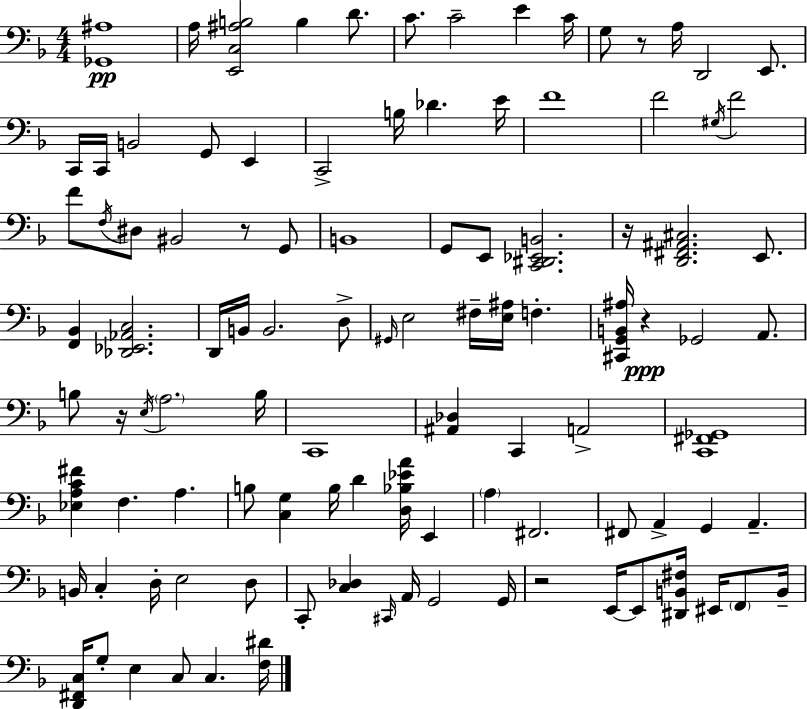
X:1
T:
M:4/4
L:1/8
K:F clef=bass
!pp![_G,,^A,]8 | A,/2 [E,,C,^A,=B,]4 =B,2 D3/2 | C3/2 !tenuto!C4 E2 C/2 | G, z A,/2 D,,4 E,,3/2 |
C,,/2 C,,/2 =B,,4 G,, E,,2 | !accent!C,,4 =B,/2 _D3 E/2 | F8 | F4 {/^G,/2} F4 |
F {/F,/2} ^D, ^B,,4 z G,, | =B,,8 | G,, E,, [C,,^D,,_E,,=B,,]6 | z/2 [D,,^F,,^A,,^C,]6 E,,3/2 |
[F,,B,,]2 [_D,,_E,,_A,,C,]6 | D,,/2 =B,,/2 =B,,6 !accent!D, | {^G,,/2} E,4 !tenuto!^F,/2 [E,^A,]/2 .=F,3 | [^C,,G,,=B,,^A,]/2 !ppp!z2 _G,,4 =A,,3/2 |
=B, z/2 {/E,/2} A,6 =B,/2 | C,,8 | [^A,,_D,]2 C,,2 !accent!=A,,4 | [C,,^F,,_G,,]8 |
[_E,A,C^F]2 =F,3 A,3 | =B, [C,G,]2 =B,/2 D2 [D,_B,_EA]/2 =E,,2 | A,2 ^F,,6 | ^F,, !accent!A,,2 G,,2 !tenuto!A,,3 |
=B,,/2 .C,2 .D,/2 E,4 D, | .C,, [C,_D,]2 {^C,,/2} A,,/2 G,,4 G,,/2 | z4 E,,/2- E,, [^D,,=B,,^F,]/2 ^E,,/2 =F,, !tenuto!=B,,/2 | [D,,^F,,C,]/2 .G, E,2 C, C,3 [=F,^D]/2 |]